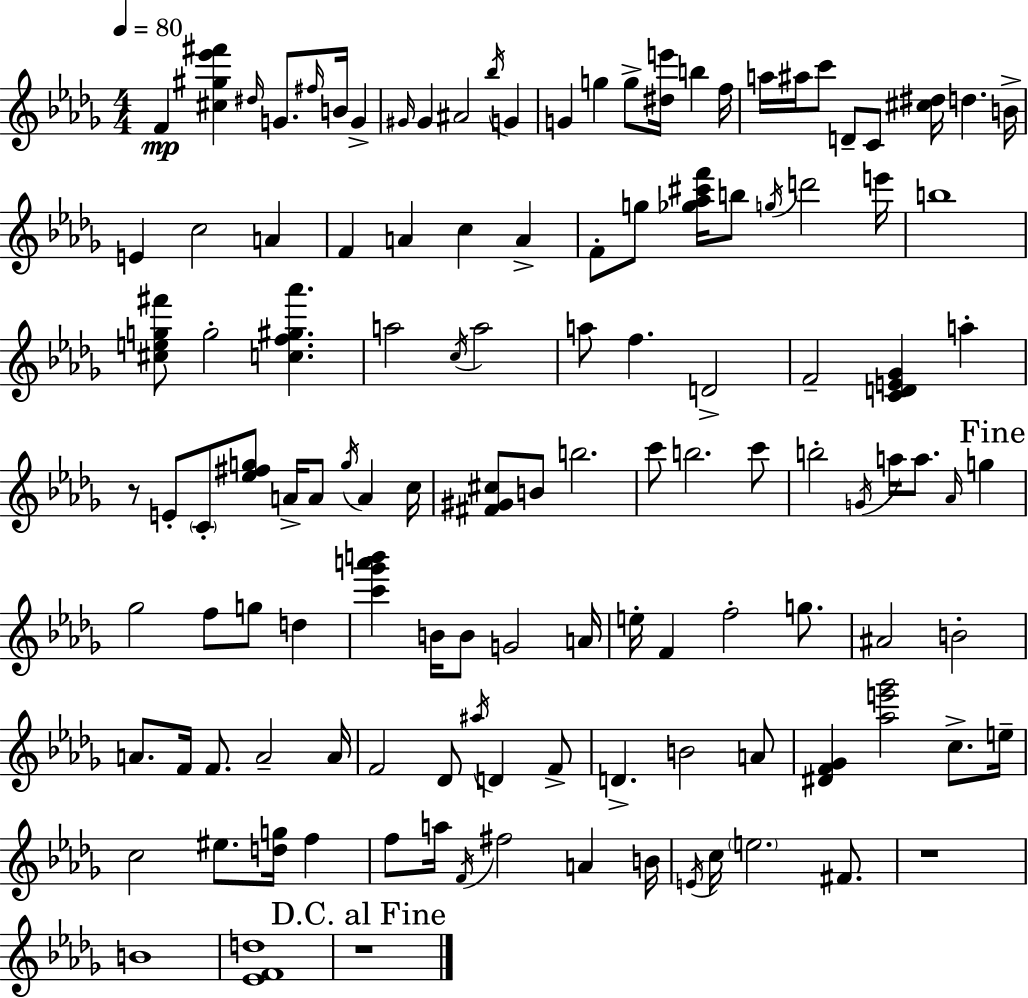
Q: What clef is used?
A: treble